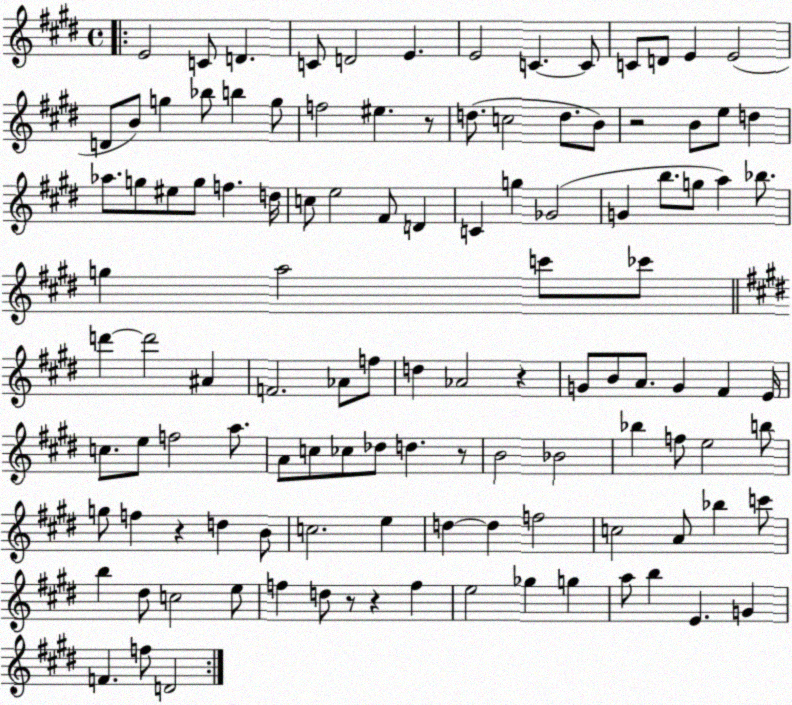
X:1
T:
M:C
L:1/8
K:E
|: E4 =C =D3 | =C =D4 E3 | E4 =C3- =C | =C =D E2 (E4 |
=D B) =g2 _b =b2 =g | =f4 ^e3 z | (=d3/2 =c4 =d3/2 B) | z4 B e =d2 |
_a3/2 =g ^e =g =f3 =d/2 | =c e4 F =D2 | =C2 =g2 (_G4 | =G2 b3/2 =g a2) _b3/2 |
=g2 a4 =c' _c' ||
K:E
=d'2- =d'4 ^A2 | =F6 _A =f | =d2 _A4 z2 | =G B A3/2 =G2 F2 E/2 |
=c3/2 e =f4 a3/2 | A =c _c _d =d3 z | B4 _B4 | _b2 =f e4 =b |
=g =f2 z2 =d2 B | =c6 e2 | =d2- =d2 =f4 | =c4 A _b2 =c' |
b2 d =c4 e | =f2 =d z z2 =f2 | e4 _g2 =g2 | a b2 E3 =G2 |
=F3 =f =D4 :|